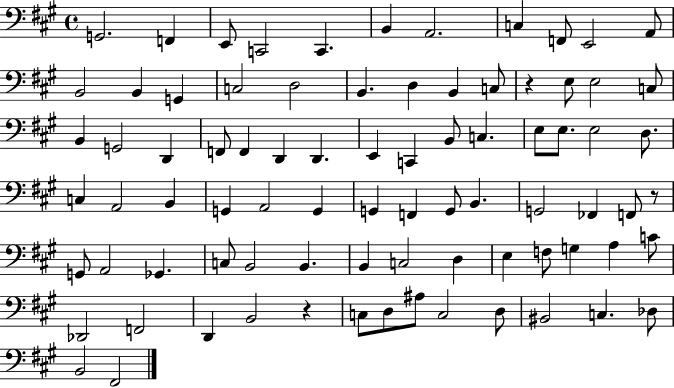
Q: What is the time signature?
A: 4/4